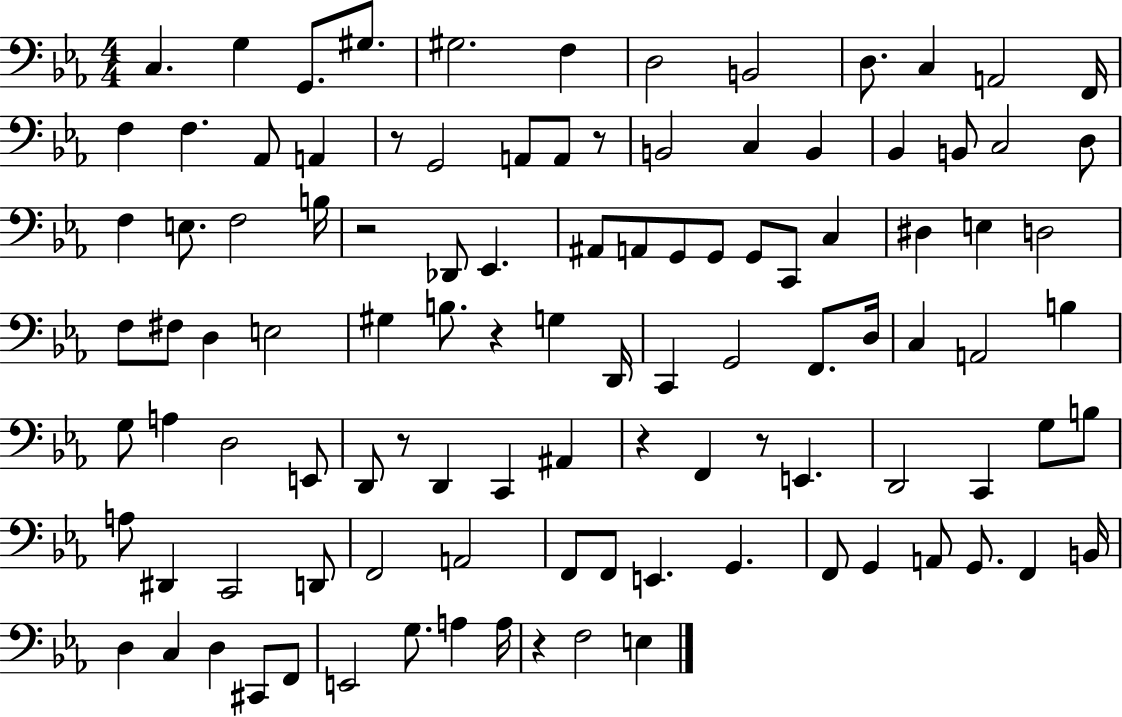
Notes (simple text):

C3/q. G3/q G2/e. G#3/e. G#3/h. F3/q D3/h B2/h D3/e. C3/q A2/h F2/s F3/q F3/q. Ab2/e A2/q R/e G2/h A2/e A2/e R/e B2/h C3/q B2/q Bb2/q B2/e C3/h D3/e F3/q E3/e. F3/h B3/s R/h Db2/e Eb2/q. A#2/e A2/e G2/e G2/e G2/e C2/e C3/q D#3/q E3/q D3/h F3/e F#3/e D3/q E3/h G#3/q B3/e. R/q G3/q D2/s C2/q G2/h F2/e. D3/s C3/q A2/h B3/q G3/e A3/q D3/h E2/e D2/e R/e D2/q C2/q A#2/q R/q F2/q R/e E2/q. D2/h C2/q G3/e B3/e A3/e D#2/q C2/h D2/e F2/h A2/h F2/e F2/e E2/q. G2/q. F2/e G2/q A2/e G2/e. F2/q B2/s D3/q C3/q D3/q C#2/e F2/e E2/h G3/e. A3/q A3/s R/q F3/h E3/q